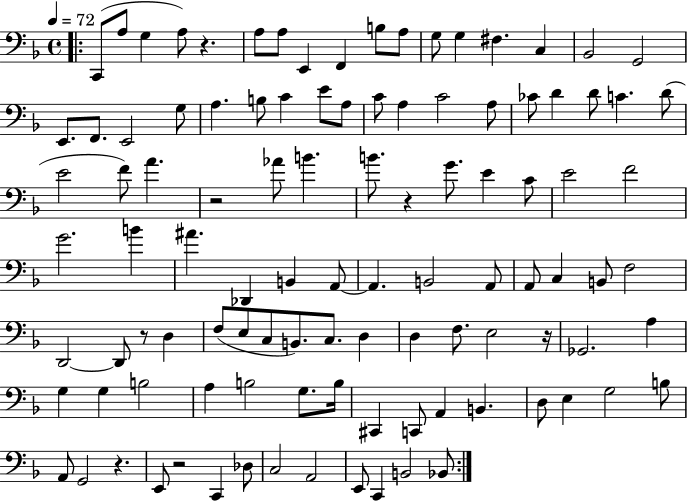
{
  \clef bass
  \time 4/4
  \defaultTimeSignature
  \key f \major
  \tempo 4 = 72
  \repeat volta 2 { \bar ".|:" c,8( a8 g4 a8) r4. | a8 a8 e,4 f,4 b8 a8 | g8 g4 fis4. c4 | bes,2 g,2 | \break e,8. f,8. e,2 g8 | a4. b8 c'4 e'8 a8 | c'8 a4 c'2 a8 | ces'8 d'4 d'8 c'4. d'8( | \break e'2 f'8) a'4. | r2 aes'8 b'4. | b'8. r4 g'8. e'4 c'8 | e'2 f'2 | \break g'2. b'4 | ais'4. des,4 b,4 a,8~ | a,4. b,2 a,8 | a,8 c4 b,8 f2 | \break d,2~ d,8 r8 d4 | f8( e8 c8 b,8.) c8. d4 | d4 f8. e2 r16 | ges,2. a4 | \break g4 g4 b2 | a4 b2 g8. b16 | cis,4 c,8 a,4 b,4. | d8 e4 g2 b8 | \break a,8 g,2 r4. | e,8 r2 c,4 des8 | c2 a,2 | e,8 c,4 b,2 bes,8 | \break }
}